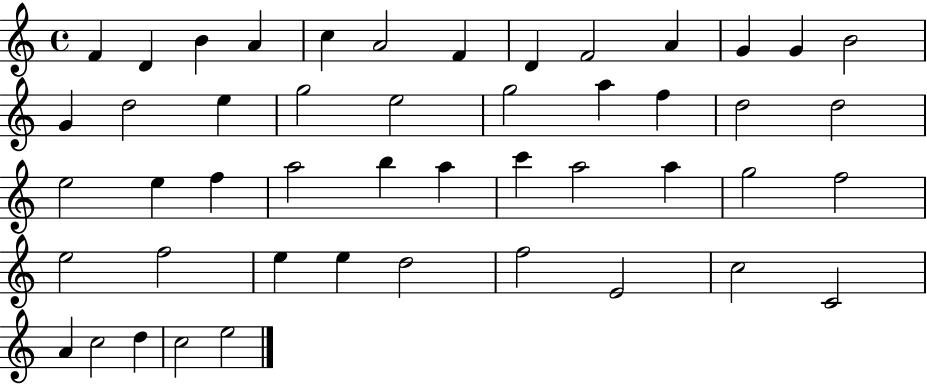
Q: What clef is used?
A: treble